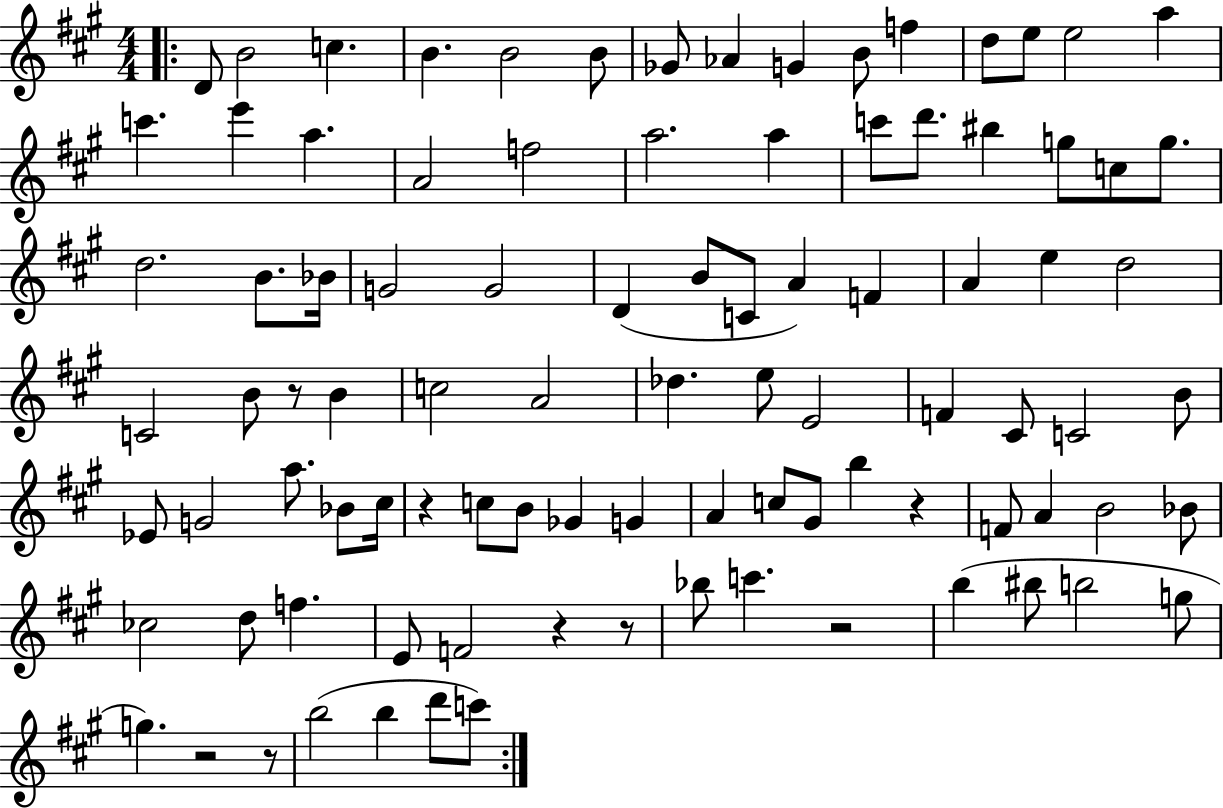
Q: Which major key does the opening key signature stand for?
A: A major